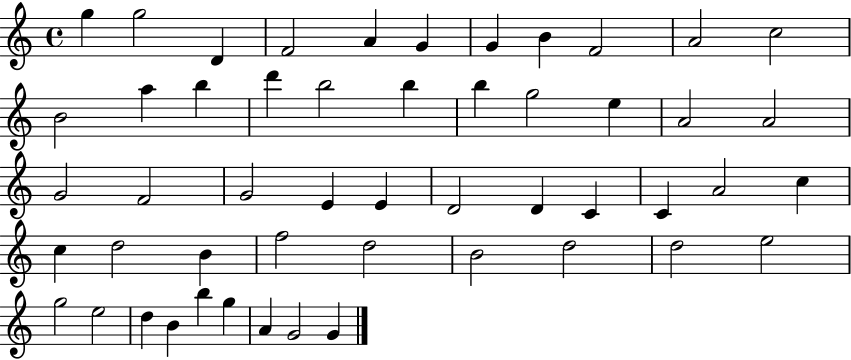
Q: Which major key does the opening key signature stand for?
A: C major